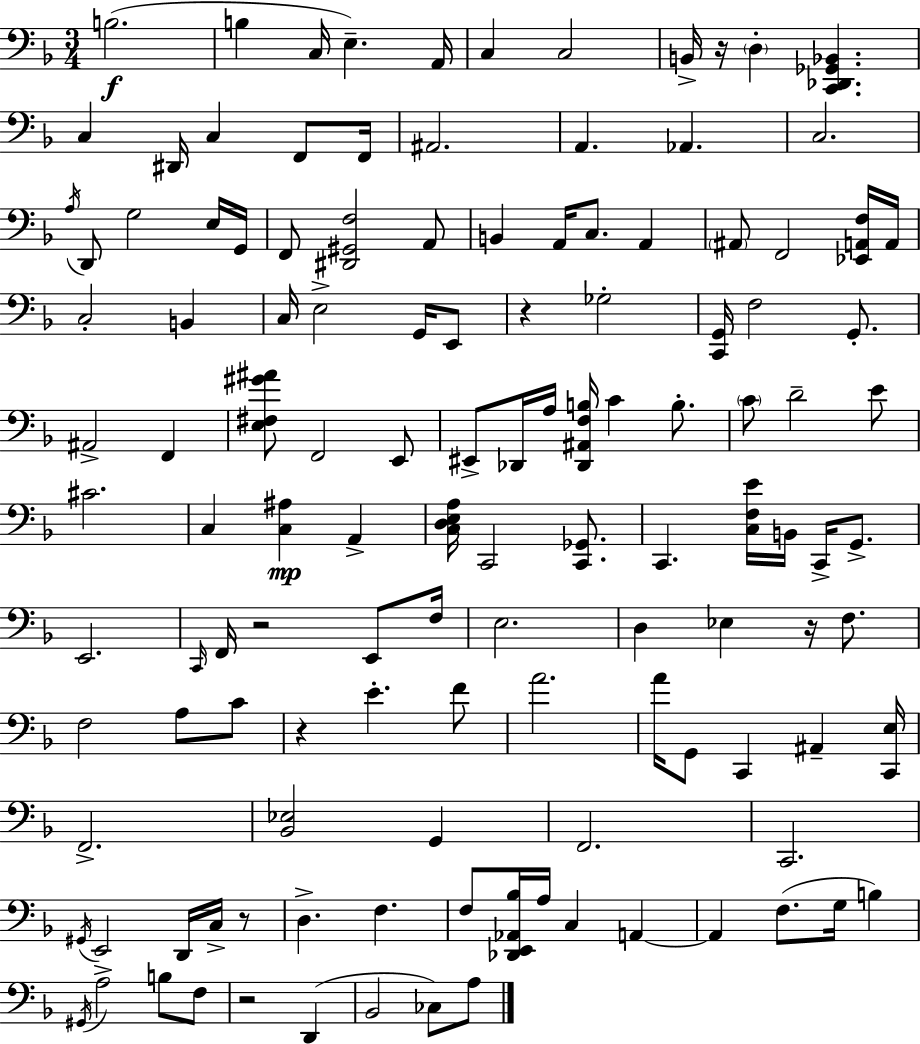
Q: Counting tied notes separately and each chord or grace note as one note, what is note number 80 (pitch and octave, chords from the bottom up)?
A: F3